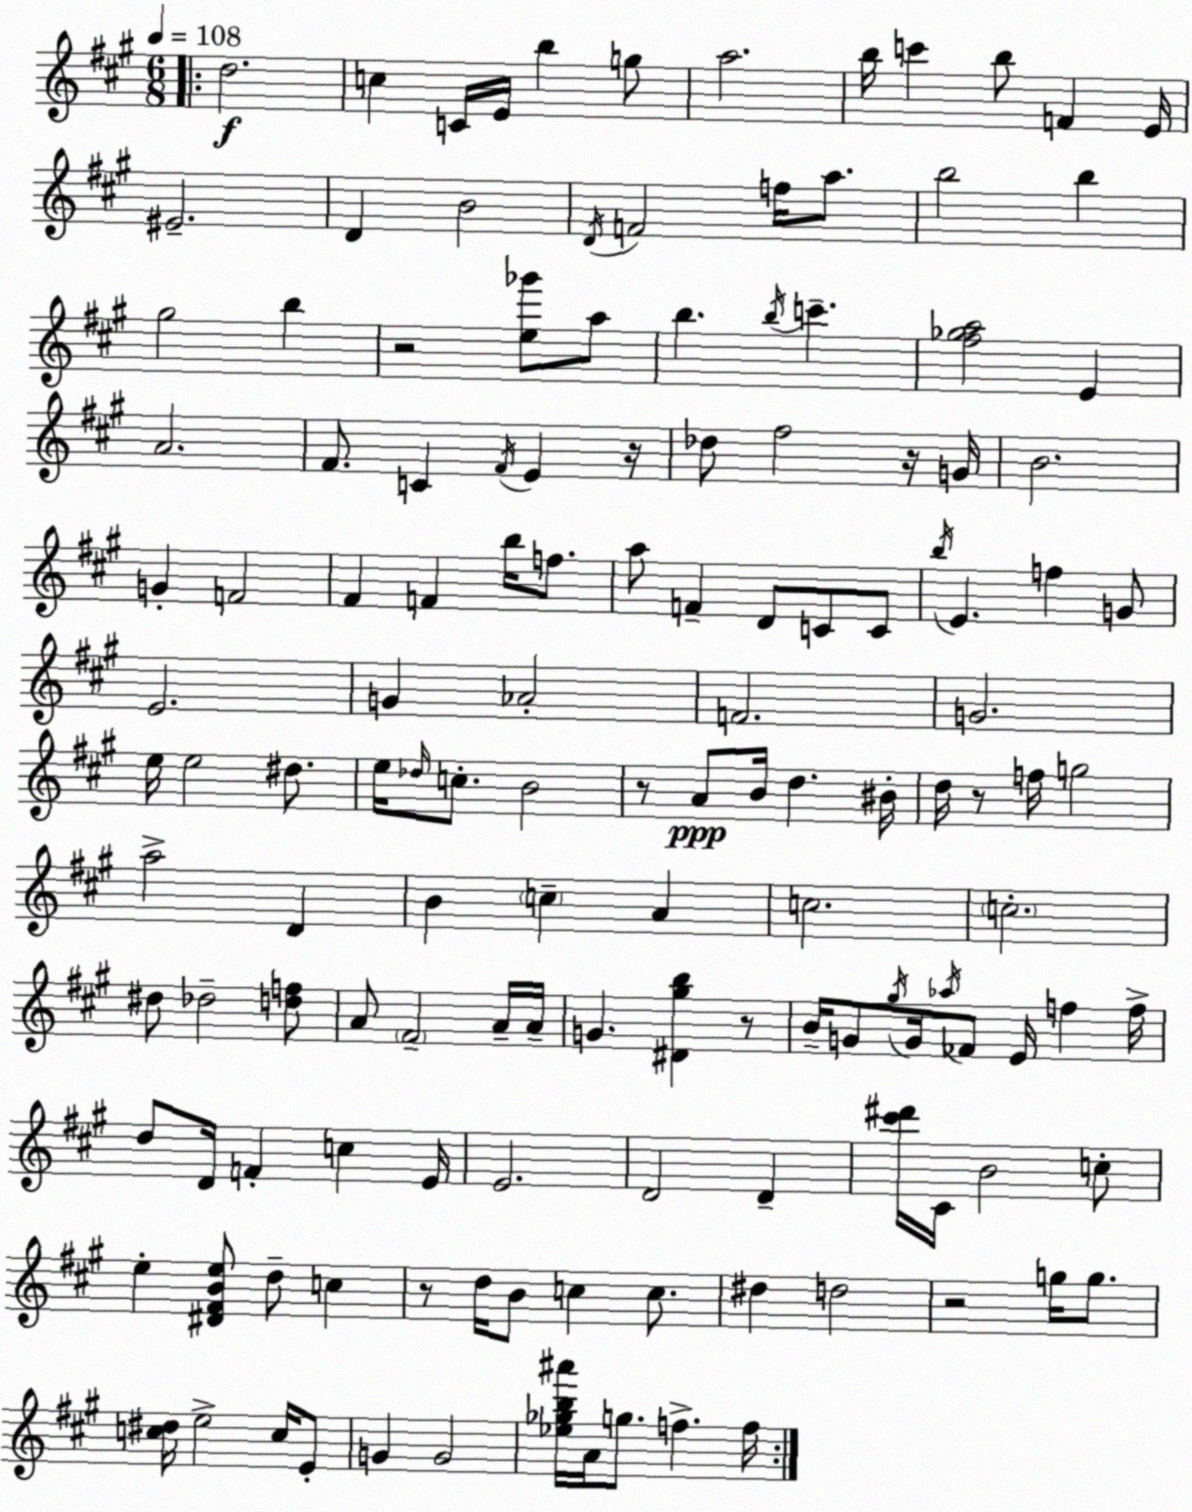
X:1
T:
M:6/8
L:1/8
Q:1/4=108
K:A
|: !f!d6 | =c2 =C/2 E/2 b2 =g | a6 | b/2 =c'2 b =F2 E/2 |
!tenuto!^E6 | D2 B4 | {/D/2} =F4 =f/2 a3/2 | b4 b2 |
g4 b2 | z4 [e_g'] a | b3 {/b/2} !tenuto!=c'3 | [f_ga]4 E2 |
A6 | F3/2 =C2 {/F/2} E2 z/2 | _d f4 z/2 =G/2 | B6 |
.=G2 =F4 | F2 =F2 b/2 =f3/2 | a !tenuto!=F2 D =C =C | {/b/2} E3 =f2 =G |
E6 | =G2 ._A4 | =F6 | =G6 |
e/2 e4 ^d3/2 | e/2 {_d/2} .=c3/2 B4 | z !ppp!A B/2 d3 .^B/2 | d/2 z =f/2 =g4 |
!accent!a4 D2 | B2 !tenuto!=c2 A2 | =c6 | .=c6 |
^d !tenuto!_d4 [=d=f] | A !tenuto!F4 !tenuto!A/2 !tenuto!A/2 | =G3 [^D^gb]2 z | !tenuto!B/2 =G {/^g/2} =G/2 {/_a/2} _F E/2 =f2 !accent!=f/2 |
d D/2 .=F2 =c2 E/2 | E6 | D4 !tenuto!D2 | [c'^d']/2 C/2 B4 .=c |
.e2 [^DFBe] !tenuto!=d =c2 | z d/2 B =c2 =c3/2 | ^d2 =d4 | z4 =g/2 =g3/2 |
[=c^d]/2 !accent!e4 =c/2 .E | =G2 =G4 | [_e_gb^a']/2 =A/2 =g3/2 !accent!=f3 =f/2 :|